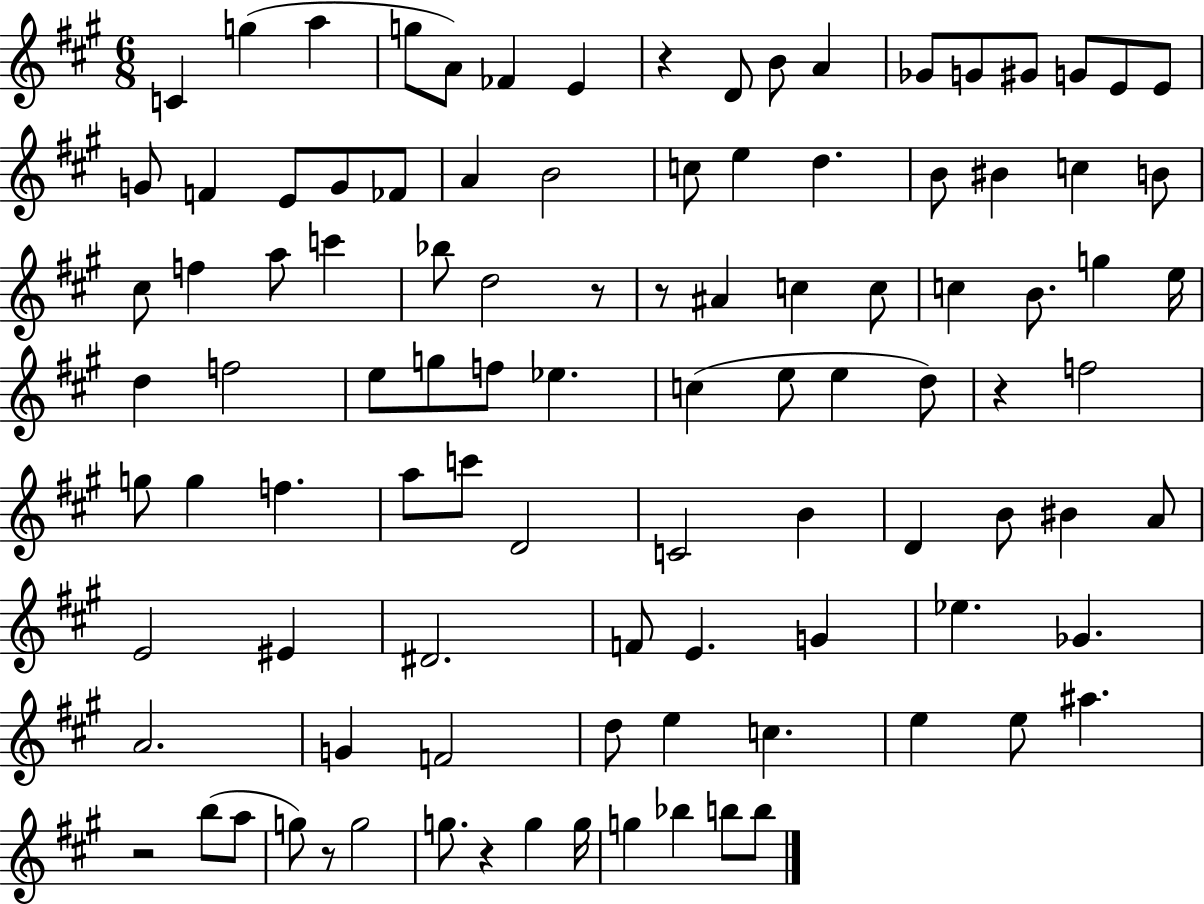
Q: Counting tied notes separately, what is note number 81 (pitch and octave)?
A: E5